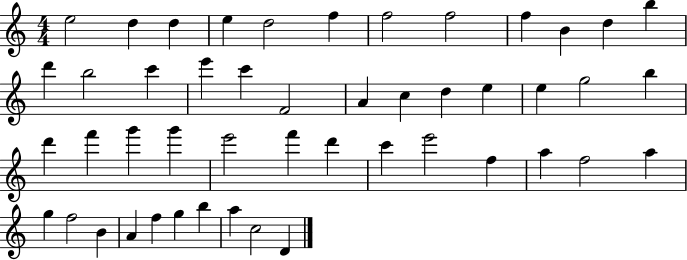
E5/h D5/q D5/q E5/q D5/h F5/q F5/h F5/h F5/q B4/q D5/q B5/q D6/q B5/h C6/q E6/q C6/q F4/h A4/q C5/q D5/q E5/q E5/q G5/h B5/q D6/q F6/q G6/q G6/q E6/h F6/q D6/q C6/q E6/h F5/q A5/q F5/h A5/q G5/q F5/h B4/q A4/q F5/q G5/q B5/q A5/q C5/h D4/q